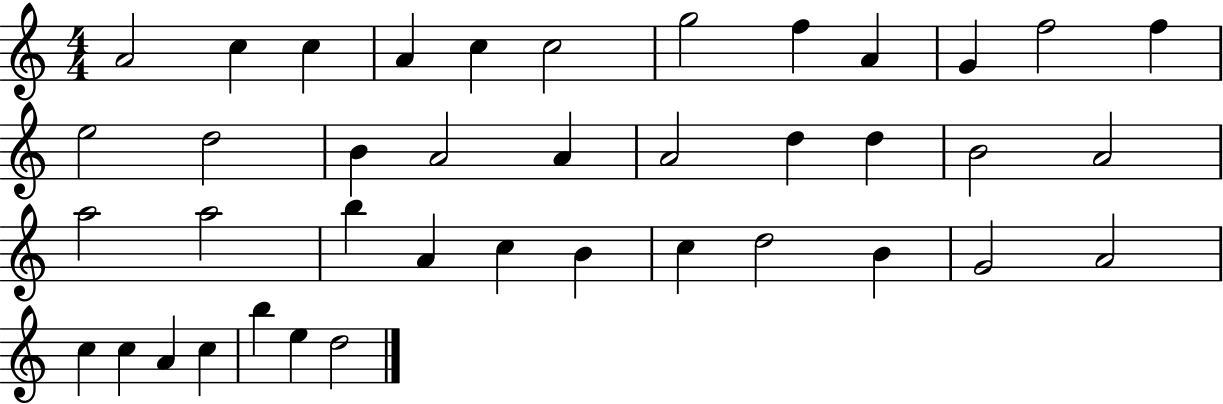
X:1
T:
M:4/4
L:1/8
K:C
A4 c2 c2 | A2 c2 c4 | g4 f2 A2 | G2 f4 f2 |
e4 d4 | B2 A4 A2 | A4 d2 d2 | B4 A4 |
a4 a4 | b2 A2 c2 B2 | c2 d4 B2 | G4 A4 |
c2 c2 A2 c2 | b2 e2 d4 |]